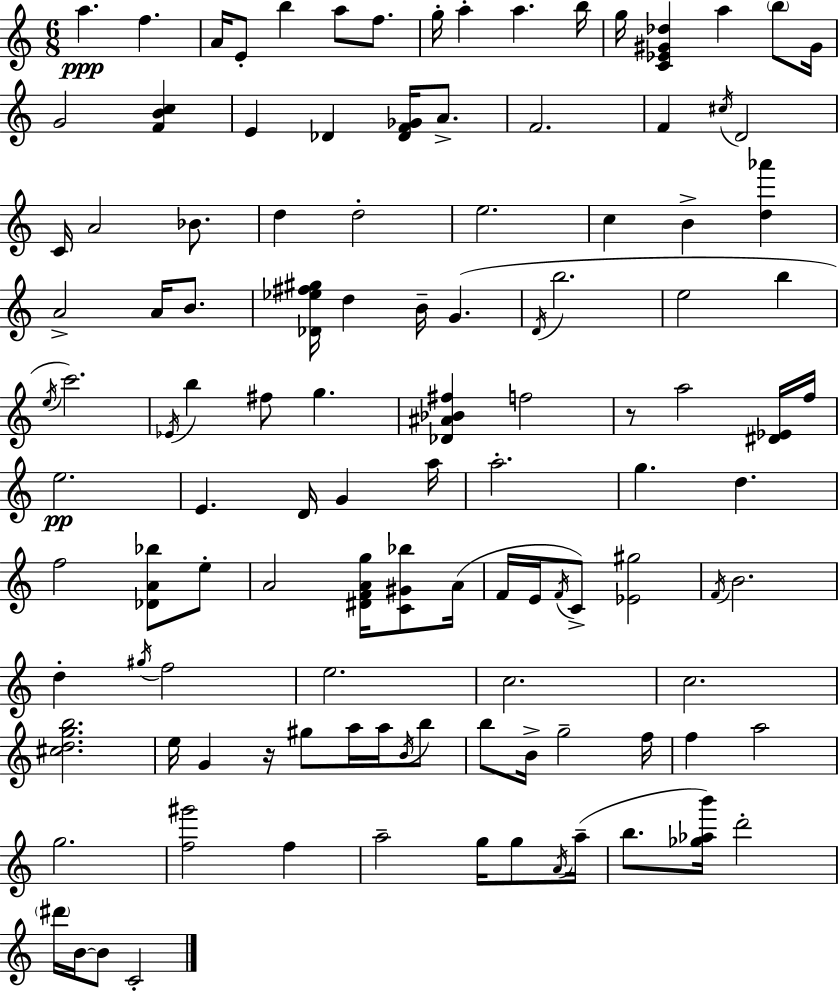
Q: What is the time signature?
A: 6/8